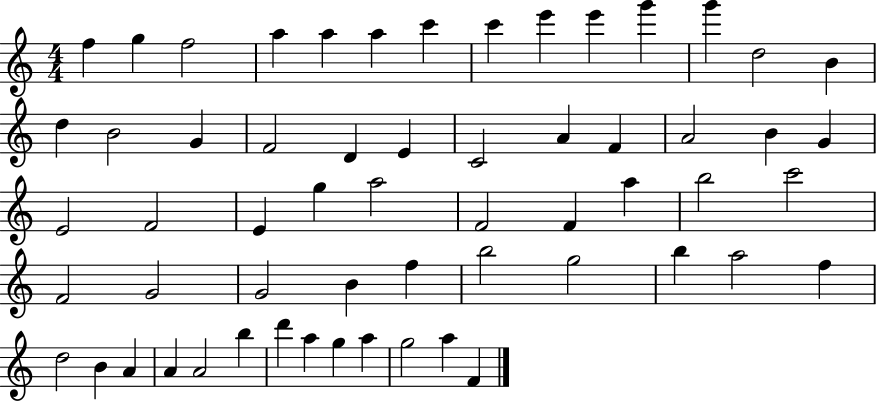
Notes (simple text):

F5/q G5/q F5/h A5/q A5/q A5/q C6/q C6/q E6/q E6/q G6/q G6/q D5/h B4/q D5/q B4/h G4/q F4/h D4/q E4/q C4/h A4/q F4/q A4/h B4/q G4/q E4/h F4/h E4/q G5/q A5/h F4/h F4/q A5/q B5/h C6/h F4/h G4/h G4/h B4/q F5/q B5/h G5/h B5/q A5/h F5/q D5/h B4/q A4/q A4/q A4/h B5/q D6/q A5/q G5/q A5/q G5/h A5/q F4/q